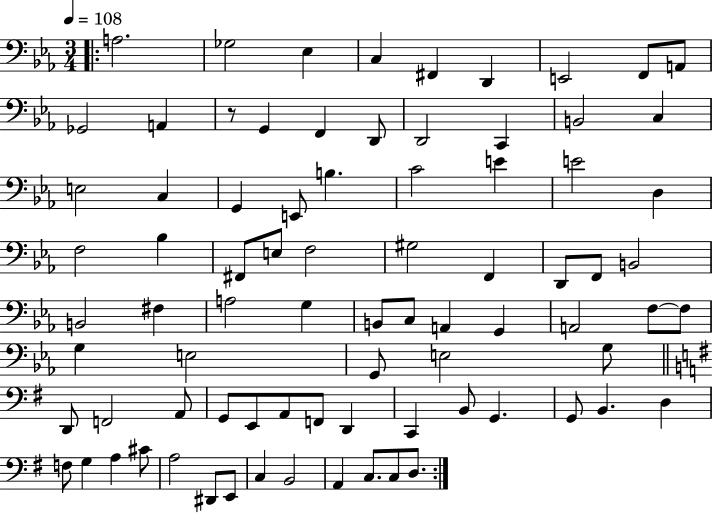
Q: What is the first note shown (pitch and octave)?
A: A3